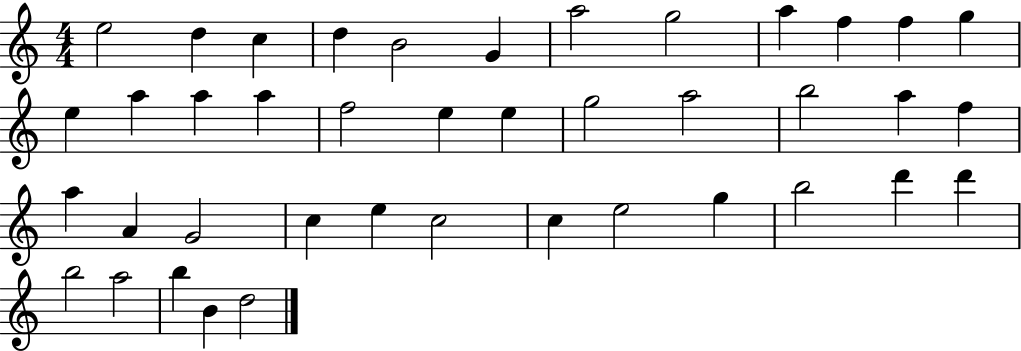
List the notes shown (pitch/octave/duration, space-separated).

E5/h D5/q C5/q D5/q B4/h G4/q A5/h G5/h A5/q F5/q F5/q G5/q E5/q A5/q A5/q A5/q F5/h E5/q E5/q G5/h A5/h B5/h A5/q F5/q A5/q A4/q G4/h C5/q E5/q C5/h C5/q E5/h G5/q B5/h D6/q D6/q B5/h A5/h B5/q B4/q D5/h